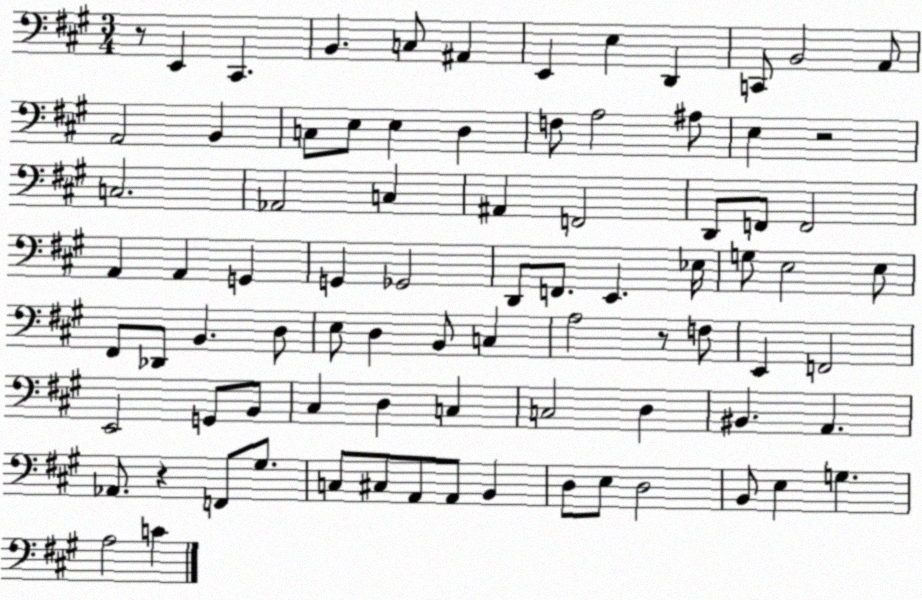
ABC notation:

X:1
T:
M:3/4
L:1/8
K:A clef=bass
z E,,2 C,,3 | B,,3 =C, ^A,,2 | E,,2 E,2 D,,2 | =C,, B,,4 A,, |
A,,4 B,,2 | =C, E, E,2 D,2 | =F, A,4 ^A, | E,2 z4 |
=C,6 | _A,,4 =C,2 | ^A,,2 =F,,4 | D,, =F,, =F,,4 |
A,,2 A,,2 =G,,2 | =G,,2 _G,,4 | D,, =F,,3/2 E,,3 _E,/2 | =G, E,4 E, |
F,, _D,, B,,3 =D, | E, D,2 B,, =C,2 | A,4 z =F, | E,,2 =F,,4 |
E,,4 =G,, B,, | C,2 D,2 =C,2 | =C,4 D,2 | ^B,,3 A,,3 |
_A,,3/2 z2 =F,, G,3/2 | =C, ^C, A,, A,, B,,2 | D, E, D,4 | B,, E,2 =G,3 |
A,4 =C2 |]